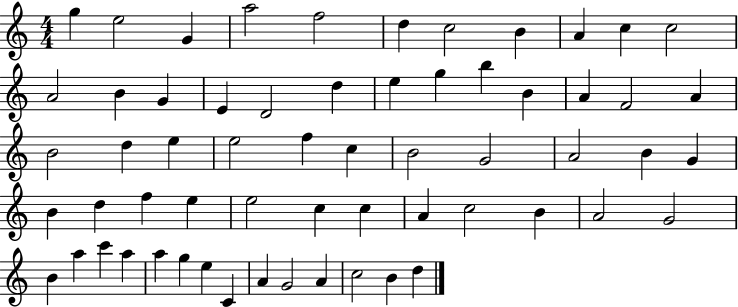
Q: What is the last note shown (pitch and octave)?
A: D5